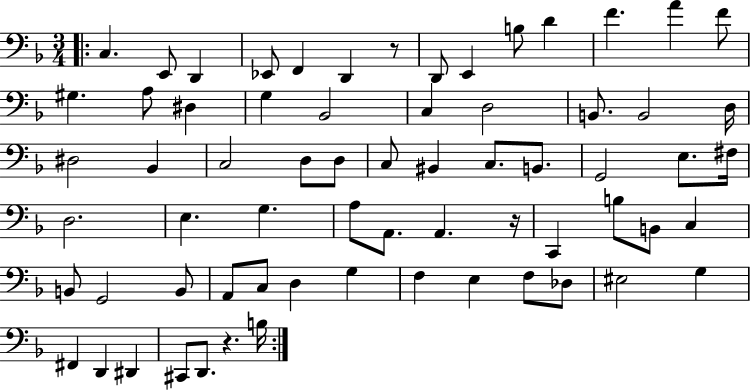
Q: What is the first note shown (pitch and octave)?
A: C3